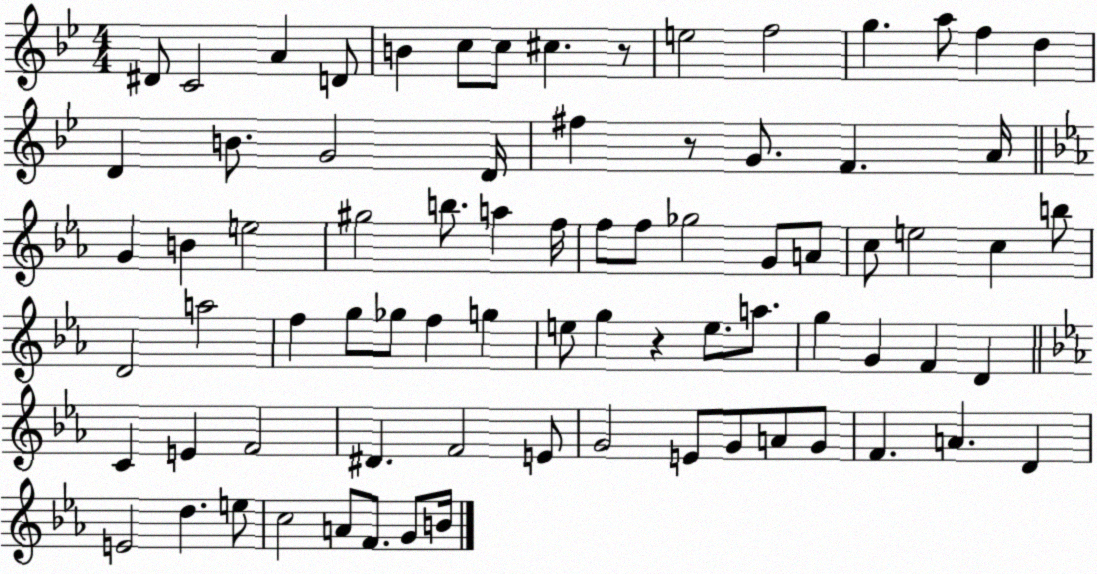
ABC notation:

X:1
T:
M:4/4
L:1/8
K:Bb
^D C4 A2 =D | =B2 c c ^c3 z | =e4 f4 | g3 a f2 d2 |
D2 =B3/2 G4 D/2 | ^f2 z G3/2 =F3 A/2 ||
K:Cm
G2 =B2 =e4 | ^g4 =b3/2 =a2 f/2 | f f _g4 =G =A | c =e4 c2 =b |
D4 =a4 | f2 g _g f2 =g2 | =e g2 z2 =e3/2 =a3/2 | g2 G2 F2 D2 ||
K:Cm
C2 =E2 F4 | ^D3 F4 =E | G4 =E G =A G | F3 =A3 D2 |
=E4 d3 =e | c4 =A F3/2 G =B/2 |]